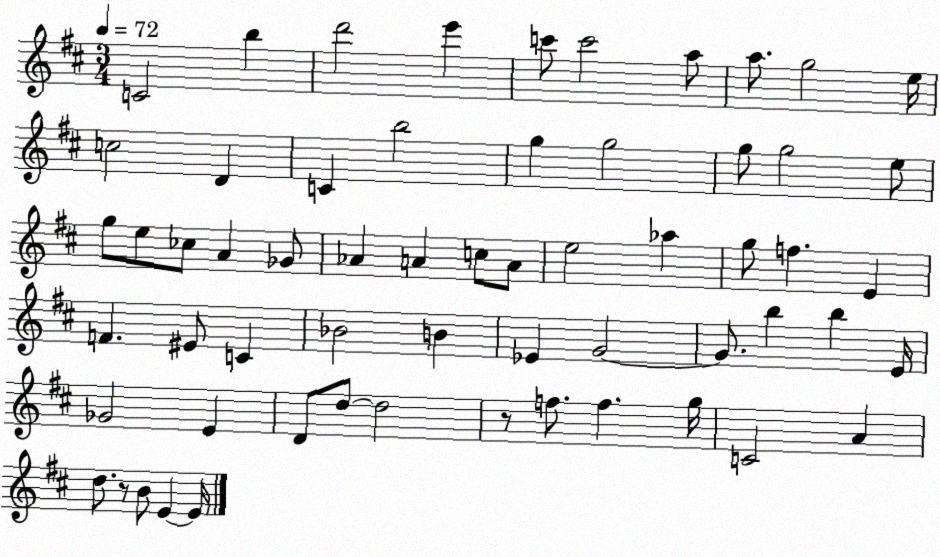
X:1
T:
M:3/4
L:1/8
Q:1/4=72
K:D
=C4 b2 | d'4 e'2 | =c' =c'4 a | a3/2 g4 e/2 |
=c4 D2 | =C2 b4 | g2 g4 | g g4 e |
g e _c A2 _G | _A2 =A2 =c =A | e4 _a2 | g =f3 E2 |
=F3 ^E =C2 | _B4 =B2 | _E2 G4- | G3/2 b2 b2 E/2 |
_G4 E2 | D d- d4 | z =f3/2 =f3 g/2 | =C4 A2 |
d3/2 z B E2- E/2 |]